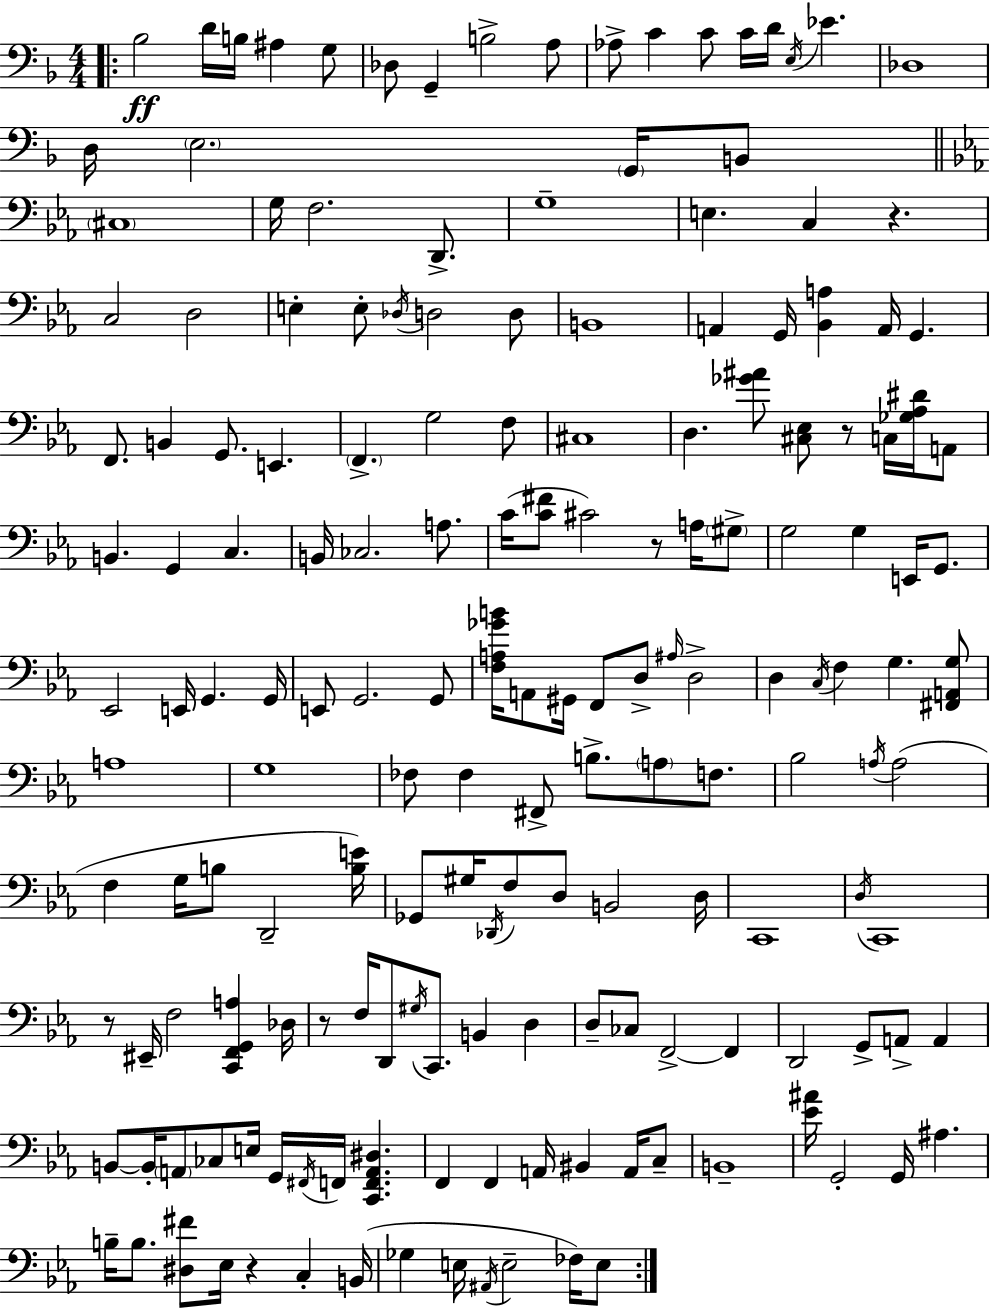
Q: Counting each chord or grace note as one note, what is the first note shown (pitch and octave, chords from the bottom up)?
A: Bb3